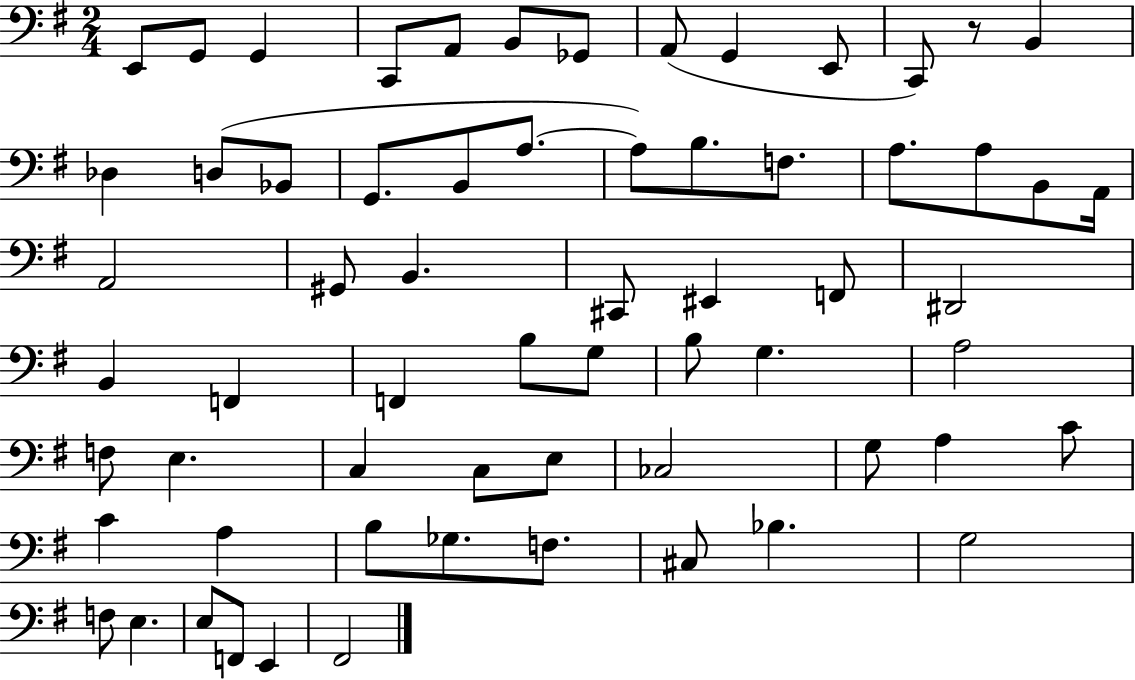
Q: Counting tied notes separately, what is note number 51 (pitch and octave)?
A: A3